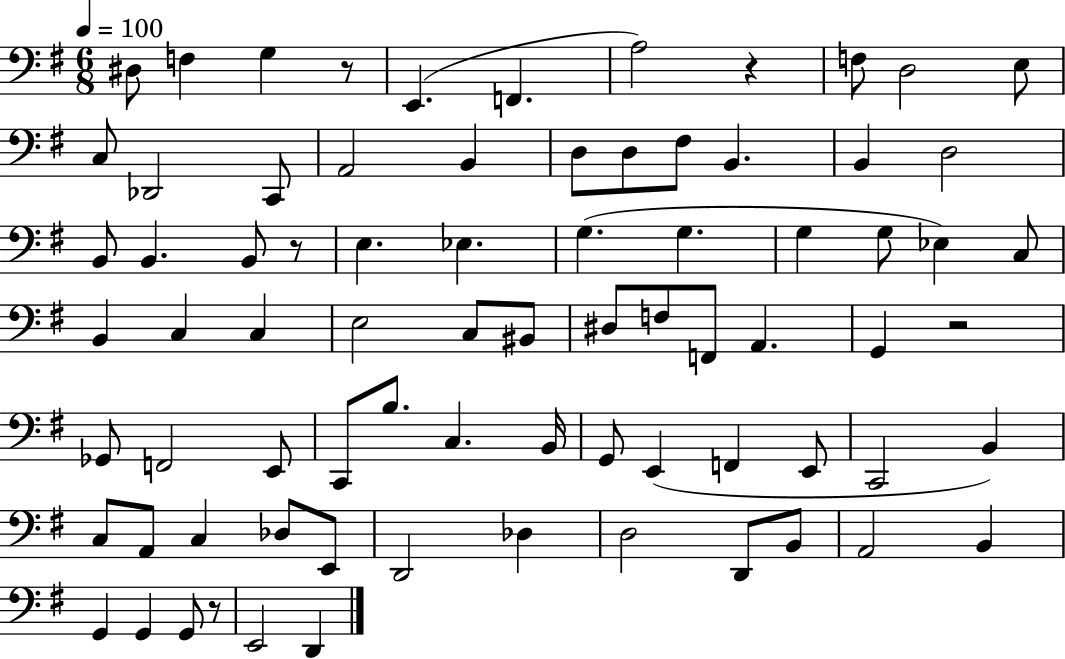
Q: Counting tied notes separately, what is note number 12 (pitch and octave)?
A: C2